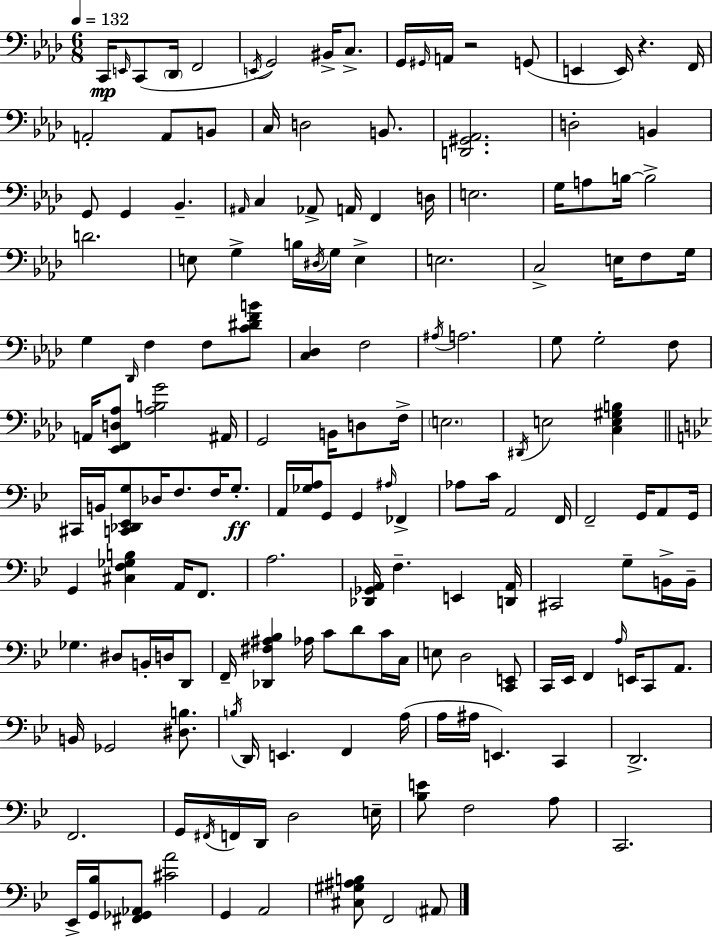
X:1
T:
M:6/8
L:1/8
Q:1/4=132
K:Fm clef=bass
!mp!C,,/2 {=E,,/2} (C,, D,,/2 F,,4 | {/=E,,/2} G,,4) !accent!^B,,/2 !accent!C,3/2 | G,,/2 {^G,,/2} =A,,/2 z4 (=G,, | =E,,2 =E,,/2) z3 F,,/2 |
.=A,,4 =A,, =B,, | C,/2 =D,4 =B,,3/2 | [=D,,^G,,A,,]6 | .=D,4 =B,,2 |
G,, G,,2 !tenuto!B,,3 | {^A,,/2} C,2 !accent!_A,, =A,,/2 F,,2 =D,/2 | =E,6 | G,/2 =A, =B,/2- !accent!=B,4 |
=D6 | =E, !accent!G,2 =B,/2 {/^D,/2} G,/2 !accent!=E,2 | =E,6 | !accent!C,4 =E,/2 F, G,/2 |
G,2 {D,,/2} F,2 F, [C^DF=B] | [C,D,]2 F,4 | {/^A,/2} =A,6 | G, .G,4 F, |
=A,,/2 [E,,F,,=D,_A,] [_A,=B,G]4 ^A,,/2 | G,,4 =B,,/2 =D, !accent!F,/2 | =E,6 | {/^D,,/2} =E,4 [C,=E,^G,=B,]2 ||
K:Bb clef=bass
^C,,/2 =B,,/2 [=C,,_D,,E,,G,] _D,/2 F,3/2 F,/2 !ff!.G,3/2 | A,,/2 [_G,A,]/2 =G,, =G,,2 {^A,/2} !accent!_F,,2 | _A, C/2 =A,,4 F,,/2 | !tenuto!F,,4 G,,/2 A,, G,,/2 |
G,,2 [^C,F,_G,=B,]2 A,,/2 F,,3/2 | A,6 | [_D,,_G,,A,,]/2 !tenuto!F,3 =E,,2 [=D,,A,,]/2 | ^C,,4 !tenuto!G, !accent!=B,,/2 !tenuto!=B,,/2 |
_G,3 ^D, .=B,,/2 =D,/2 =D,, | !tenuto!F,,/2 [_D,,^F,^A,B,]2 _A,/2 C =D C/2 C,/2 | =E, D,4 [C,,=E,,] | C,,/2 E,,/2 F,,2 {A,/2} =E,,/2 C,, A,,3/2 |
=B,,/2 _G,,4 [^D,=B,]3/2 | {/=B,/2} D,,/2 =E,,3 F,,2 (A,/2 | A,/2 ^A,/2 =E,,3) C,,2 | !accent!D,,6 |
F,,6 | G,,/2 {/^F,,/2} =F,,/2 D,,/2 D,4 !tenuto!=E,/2 | [B,=E] F,4 A, | C,,6 |
!accent!E,,/2 [G,,B,]/2 [^F,,_G,,_A,,] [^C=A]4 | G,,2 A,,4 | [^C,^G,^A,=B,] F,,4 ^A,, |]